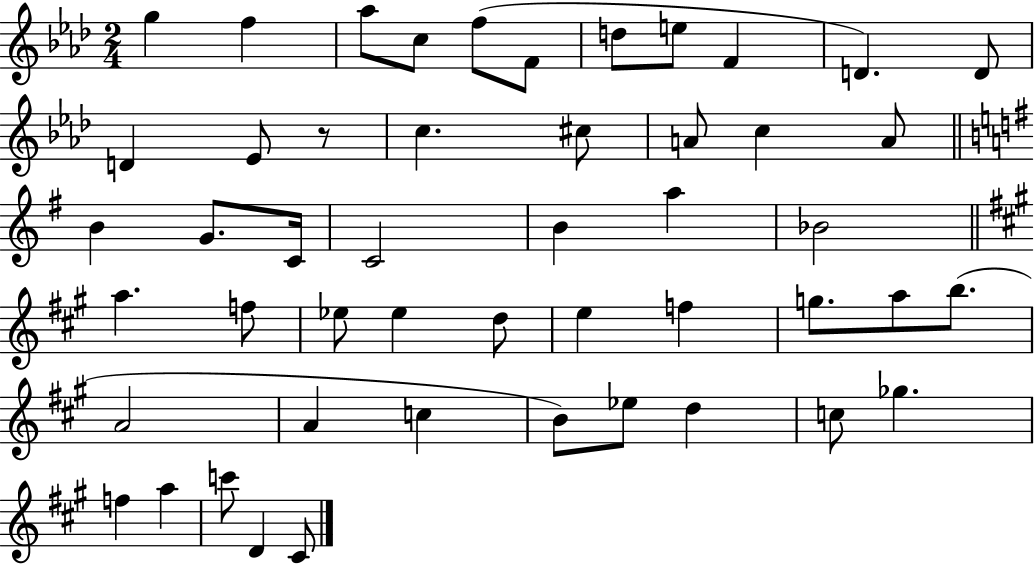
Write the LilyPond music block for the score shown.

{
  \clef treble
  \numericTimeSignature
  \time 2/4
  \key aes \major
  g''4 f''4 | aes''8 c''8 f''8( f'8 | d''8 e''8 f'4 | d'4.) d'8 | \break d'4 ees'8 r8 | c''4. cis''8 | a'8 c''4 a'8 | \bar "||" \break \key g \major b'4 g'8. c'16 | c'2 | b'4 a''4 | bes'2 | \break \bar "||" \break \key a \major a''4. f''8 | ees''8 ees''4 d''8 | e''4 f''4 | g''8. a''8 b''8.( | \break a'2 | a'4 c''4 | b'8) ees''8 d''4 | c''8 ges''4. | \break f''4 a''4 | c'''8 d'4 cis'8 | \bar "|."
}